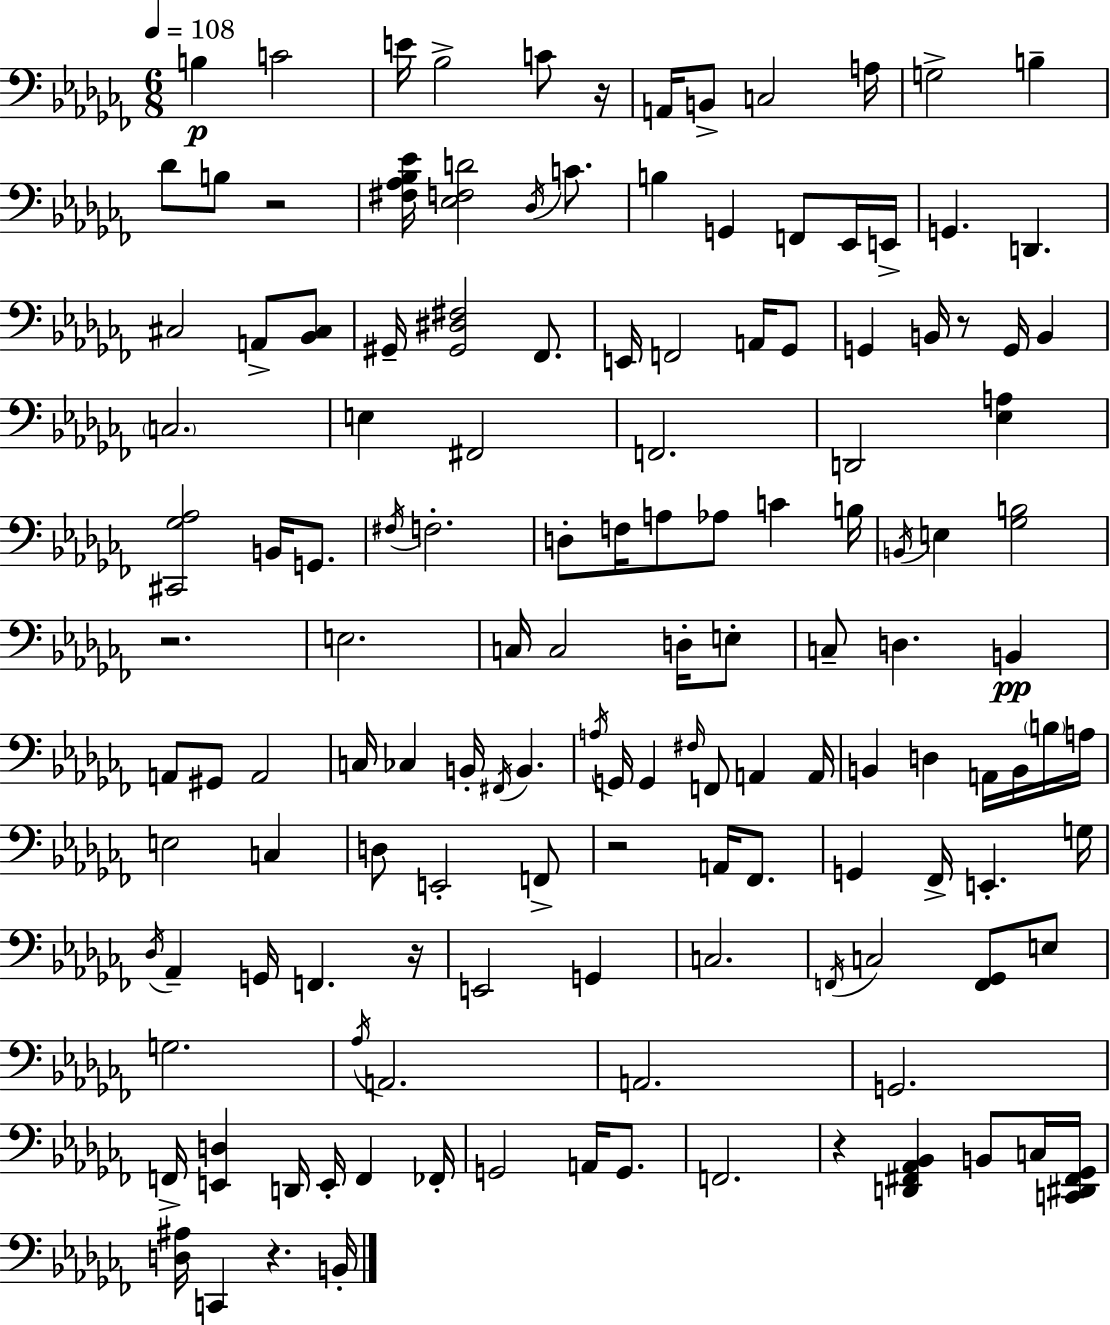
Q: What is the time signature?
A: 6/8